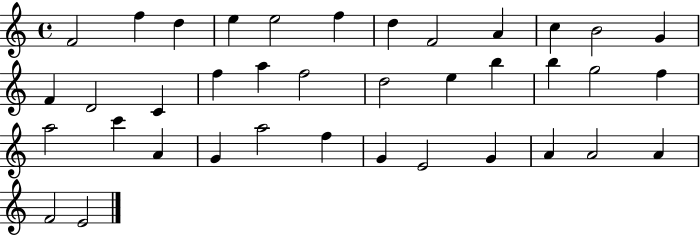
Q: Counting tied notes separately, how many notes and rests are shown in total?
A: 38